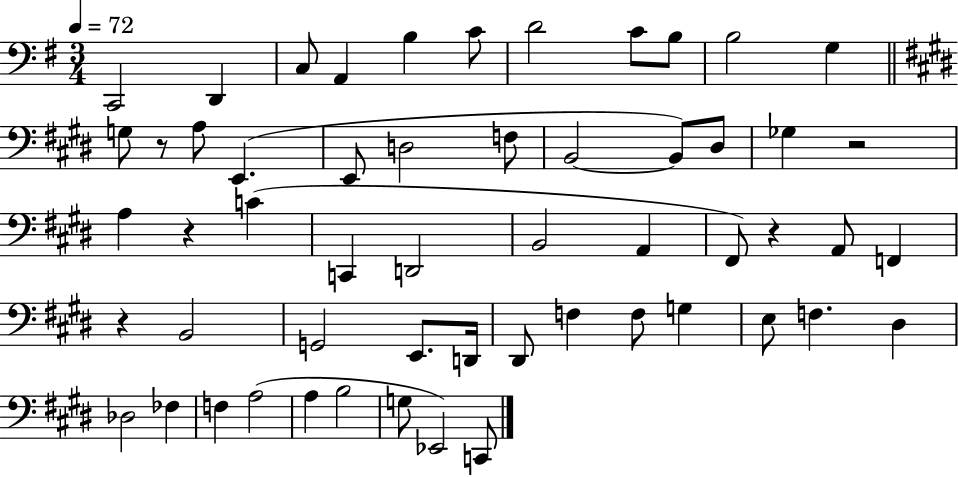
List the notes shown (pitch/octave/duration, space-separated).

C2/h D2/q C3/e A2/q B3/q C4/e D4/h C4/e B3/e B3/h G3/q G3/e R/e A3/e E2/q. E2/e D3/h F3/e B2/h B2/e D#3/e Gb3/q R/h A3/q R/q C4/q C2/q D2/h B2/h A2/q F#2/e R/q A2/e F2/q R/q B2/h G2/h E2/e. D2/s D#2/e F3/q F3/e G3/q E3/e F3/q. D#3/q Db3/h Fb3/q F3/q A3/h A3/q B3/h G3/e Eb2/h C2/e